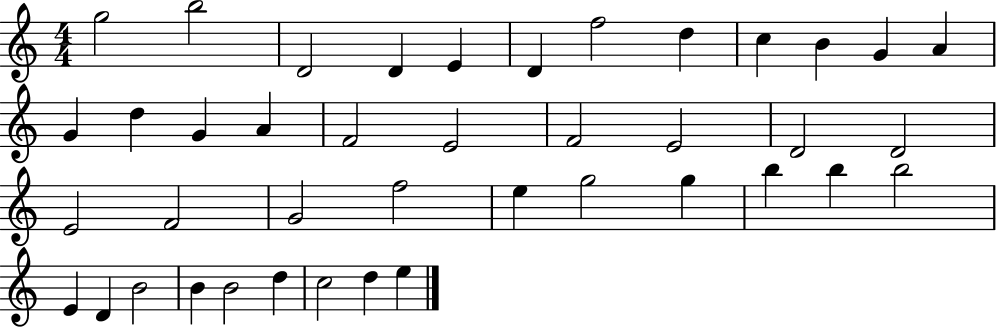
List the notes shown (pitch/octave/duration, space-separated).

G5/h B5/h D4/h D4/q E4/q D4/q F5/h D5/q C5/q B4/q G4/q A4/q G4/q D5/q G4/q A4/q F4/h E4/h F4/h E4/h D4/h D4/h E4/h F4/h G4/h F5/h E5/q G5/h G5/q B5/q B5/q B5/h E4/q D4/q B4/h B4/q B4/h D5/q C5/h D5/q E5/q